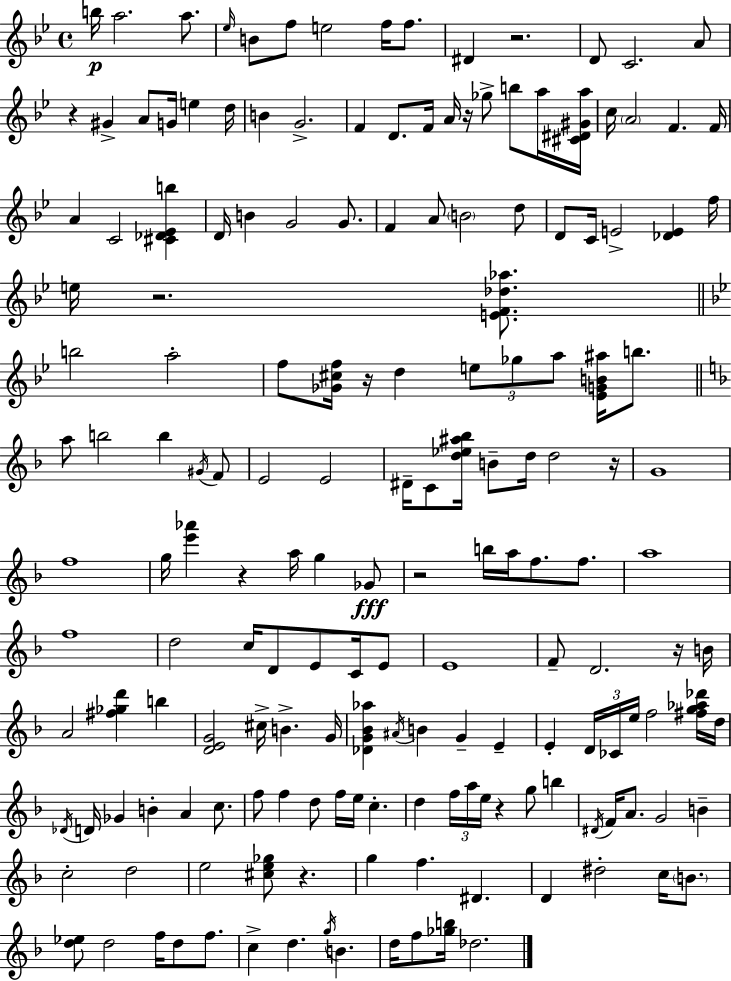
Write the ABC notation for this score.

X:1
T:
M:C
L:1/8
K:Bb
!p!=b/2 a6 a3/2 | {e/2} =B f =e4 f/2 f3/2 | ^D2 z6 | D C6 A |
z2 !accent!^G2 A =G/2 =e2 d/2 | =B2 !accent!G6 | F2 D3/2 F/2 A/2 z/2 !accent!_g =b a/2 [^C^D^Ga]/2 | c/2 A4 F3 F/2 |
A2 C4 [^C_DE=b]2 | D/2 =B2 G4 G3/2 | F2 A =B4 d | D C/2 !accent!=E4 [_D=E]2 f/2 |
=e/2 z6 [=EF_d_a]3/2 ||
K:Bb
=b4 .a4 | f [_G^cf]/2 z/2 d2 (3=e _g a [_E=G=B^a]/2 =b3/2 ||
K:F
a =b4 =b2 {/^G/2} F | E4 E4 | !tenuto!^D/2 C [=d_e^ab]/2 !tenuto!=B =d/2 =d4 z/2 | G8 |
f8 | g/2 [e'_a']2 z2 =a/2 g2 !fff!_G | z4 =b/2 a/2 f3/2 f3/2 | a8 |
f8 | d4 c/2 D E C/2 E | E8 | !tenuto!F D6 z/2 =B/2 |
A4 [^f_gd']2 =b2 | [DEG]4 !accent!^c/2 !accent!=B3 G/2 | [_DGB_a]2 {/^A/2} =B2 !tenuto!G2 !tenuto!E2 | .E2 (3D/2 _C/2 e/2 f4 [^fg_a_d']/2 =d/2 |
{/_D/2} =D/2 _G2 .=B2 A2 c3/2 | f f2 d f/2 e/2 .c3 | d2 (3f/2 a/2 e/2 z2 g =b2 | {/^D/2} F/2 A3/2 G4 !tenuto!=B2 |
.c4 d4 | e4 [^ce_g] z3 | g2 f3 ^D3 | D2 .^d4 c/2 =B3/2 |
[d_e] d4 f/2 d f3/2 | !accent!c2 d3 {/g/2} =B3 | d/2 f [_g=b]/2 _d6 |]